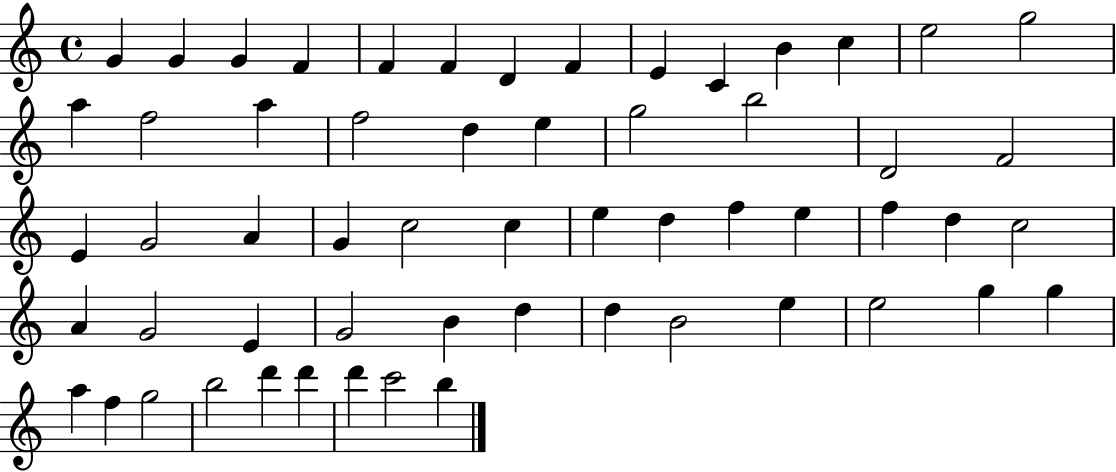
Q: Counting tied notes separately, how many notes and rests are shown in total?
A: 58